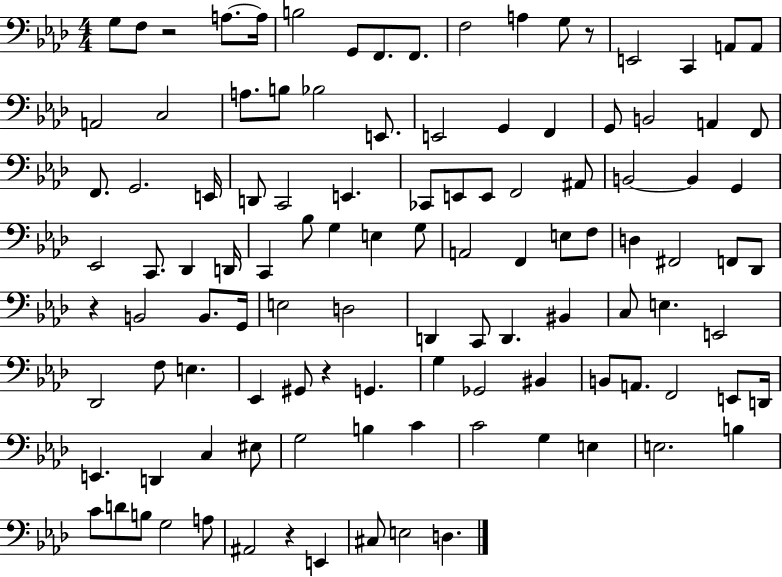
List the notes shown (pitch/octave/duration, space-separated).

G3/e F3/e R/h A3/e. A3/s B3/h G2/e F2/e. F2/e. F3/h A3/q G3/e R/e E2/h C2/q A2/e A2/e A2/h C3/h A3/e. B3/e Bb3/h E2/e. E2/h G2/q F2/q G2/e B2/h A2/q F2/e F2/e. G2/h. E2/s D2/e C2/h E2/q. Cb2/e E2/e E2/e F2/h A#2/e B2/h B2/q G2/q Eb2/h C2/e. Db2/q D2/s C2/q Bb3/e G3/q E3/q G3/e A2/h F2/q E3/e F3/e D3/q F#2/h F2/e Db2/e R/q B2/h B2/e. G2/s E3/h D3/h D2/q C2/e D2/q. B#2/q C3/e E3/q. E2/h Db2/h F3/e E3/q. Eb2/q G#2/e R/q G2/q. G3/q Gb2/h B#2/q B2/e A2/e. F2/h E2/e D2/s E2/q. D2/q C3/q E#3/e G3/h B3/q C4/q C4/h G3/q E3/q E3/h. B3/q C4/e D4/e B3/e G3/h A3/e A#2/h R/q E2/q C#3/e E3/h D3/q.